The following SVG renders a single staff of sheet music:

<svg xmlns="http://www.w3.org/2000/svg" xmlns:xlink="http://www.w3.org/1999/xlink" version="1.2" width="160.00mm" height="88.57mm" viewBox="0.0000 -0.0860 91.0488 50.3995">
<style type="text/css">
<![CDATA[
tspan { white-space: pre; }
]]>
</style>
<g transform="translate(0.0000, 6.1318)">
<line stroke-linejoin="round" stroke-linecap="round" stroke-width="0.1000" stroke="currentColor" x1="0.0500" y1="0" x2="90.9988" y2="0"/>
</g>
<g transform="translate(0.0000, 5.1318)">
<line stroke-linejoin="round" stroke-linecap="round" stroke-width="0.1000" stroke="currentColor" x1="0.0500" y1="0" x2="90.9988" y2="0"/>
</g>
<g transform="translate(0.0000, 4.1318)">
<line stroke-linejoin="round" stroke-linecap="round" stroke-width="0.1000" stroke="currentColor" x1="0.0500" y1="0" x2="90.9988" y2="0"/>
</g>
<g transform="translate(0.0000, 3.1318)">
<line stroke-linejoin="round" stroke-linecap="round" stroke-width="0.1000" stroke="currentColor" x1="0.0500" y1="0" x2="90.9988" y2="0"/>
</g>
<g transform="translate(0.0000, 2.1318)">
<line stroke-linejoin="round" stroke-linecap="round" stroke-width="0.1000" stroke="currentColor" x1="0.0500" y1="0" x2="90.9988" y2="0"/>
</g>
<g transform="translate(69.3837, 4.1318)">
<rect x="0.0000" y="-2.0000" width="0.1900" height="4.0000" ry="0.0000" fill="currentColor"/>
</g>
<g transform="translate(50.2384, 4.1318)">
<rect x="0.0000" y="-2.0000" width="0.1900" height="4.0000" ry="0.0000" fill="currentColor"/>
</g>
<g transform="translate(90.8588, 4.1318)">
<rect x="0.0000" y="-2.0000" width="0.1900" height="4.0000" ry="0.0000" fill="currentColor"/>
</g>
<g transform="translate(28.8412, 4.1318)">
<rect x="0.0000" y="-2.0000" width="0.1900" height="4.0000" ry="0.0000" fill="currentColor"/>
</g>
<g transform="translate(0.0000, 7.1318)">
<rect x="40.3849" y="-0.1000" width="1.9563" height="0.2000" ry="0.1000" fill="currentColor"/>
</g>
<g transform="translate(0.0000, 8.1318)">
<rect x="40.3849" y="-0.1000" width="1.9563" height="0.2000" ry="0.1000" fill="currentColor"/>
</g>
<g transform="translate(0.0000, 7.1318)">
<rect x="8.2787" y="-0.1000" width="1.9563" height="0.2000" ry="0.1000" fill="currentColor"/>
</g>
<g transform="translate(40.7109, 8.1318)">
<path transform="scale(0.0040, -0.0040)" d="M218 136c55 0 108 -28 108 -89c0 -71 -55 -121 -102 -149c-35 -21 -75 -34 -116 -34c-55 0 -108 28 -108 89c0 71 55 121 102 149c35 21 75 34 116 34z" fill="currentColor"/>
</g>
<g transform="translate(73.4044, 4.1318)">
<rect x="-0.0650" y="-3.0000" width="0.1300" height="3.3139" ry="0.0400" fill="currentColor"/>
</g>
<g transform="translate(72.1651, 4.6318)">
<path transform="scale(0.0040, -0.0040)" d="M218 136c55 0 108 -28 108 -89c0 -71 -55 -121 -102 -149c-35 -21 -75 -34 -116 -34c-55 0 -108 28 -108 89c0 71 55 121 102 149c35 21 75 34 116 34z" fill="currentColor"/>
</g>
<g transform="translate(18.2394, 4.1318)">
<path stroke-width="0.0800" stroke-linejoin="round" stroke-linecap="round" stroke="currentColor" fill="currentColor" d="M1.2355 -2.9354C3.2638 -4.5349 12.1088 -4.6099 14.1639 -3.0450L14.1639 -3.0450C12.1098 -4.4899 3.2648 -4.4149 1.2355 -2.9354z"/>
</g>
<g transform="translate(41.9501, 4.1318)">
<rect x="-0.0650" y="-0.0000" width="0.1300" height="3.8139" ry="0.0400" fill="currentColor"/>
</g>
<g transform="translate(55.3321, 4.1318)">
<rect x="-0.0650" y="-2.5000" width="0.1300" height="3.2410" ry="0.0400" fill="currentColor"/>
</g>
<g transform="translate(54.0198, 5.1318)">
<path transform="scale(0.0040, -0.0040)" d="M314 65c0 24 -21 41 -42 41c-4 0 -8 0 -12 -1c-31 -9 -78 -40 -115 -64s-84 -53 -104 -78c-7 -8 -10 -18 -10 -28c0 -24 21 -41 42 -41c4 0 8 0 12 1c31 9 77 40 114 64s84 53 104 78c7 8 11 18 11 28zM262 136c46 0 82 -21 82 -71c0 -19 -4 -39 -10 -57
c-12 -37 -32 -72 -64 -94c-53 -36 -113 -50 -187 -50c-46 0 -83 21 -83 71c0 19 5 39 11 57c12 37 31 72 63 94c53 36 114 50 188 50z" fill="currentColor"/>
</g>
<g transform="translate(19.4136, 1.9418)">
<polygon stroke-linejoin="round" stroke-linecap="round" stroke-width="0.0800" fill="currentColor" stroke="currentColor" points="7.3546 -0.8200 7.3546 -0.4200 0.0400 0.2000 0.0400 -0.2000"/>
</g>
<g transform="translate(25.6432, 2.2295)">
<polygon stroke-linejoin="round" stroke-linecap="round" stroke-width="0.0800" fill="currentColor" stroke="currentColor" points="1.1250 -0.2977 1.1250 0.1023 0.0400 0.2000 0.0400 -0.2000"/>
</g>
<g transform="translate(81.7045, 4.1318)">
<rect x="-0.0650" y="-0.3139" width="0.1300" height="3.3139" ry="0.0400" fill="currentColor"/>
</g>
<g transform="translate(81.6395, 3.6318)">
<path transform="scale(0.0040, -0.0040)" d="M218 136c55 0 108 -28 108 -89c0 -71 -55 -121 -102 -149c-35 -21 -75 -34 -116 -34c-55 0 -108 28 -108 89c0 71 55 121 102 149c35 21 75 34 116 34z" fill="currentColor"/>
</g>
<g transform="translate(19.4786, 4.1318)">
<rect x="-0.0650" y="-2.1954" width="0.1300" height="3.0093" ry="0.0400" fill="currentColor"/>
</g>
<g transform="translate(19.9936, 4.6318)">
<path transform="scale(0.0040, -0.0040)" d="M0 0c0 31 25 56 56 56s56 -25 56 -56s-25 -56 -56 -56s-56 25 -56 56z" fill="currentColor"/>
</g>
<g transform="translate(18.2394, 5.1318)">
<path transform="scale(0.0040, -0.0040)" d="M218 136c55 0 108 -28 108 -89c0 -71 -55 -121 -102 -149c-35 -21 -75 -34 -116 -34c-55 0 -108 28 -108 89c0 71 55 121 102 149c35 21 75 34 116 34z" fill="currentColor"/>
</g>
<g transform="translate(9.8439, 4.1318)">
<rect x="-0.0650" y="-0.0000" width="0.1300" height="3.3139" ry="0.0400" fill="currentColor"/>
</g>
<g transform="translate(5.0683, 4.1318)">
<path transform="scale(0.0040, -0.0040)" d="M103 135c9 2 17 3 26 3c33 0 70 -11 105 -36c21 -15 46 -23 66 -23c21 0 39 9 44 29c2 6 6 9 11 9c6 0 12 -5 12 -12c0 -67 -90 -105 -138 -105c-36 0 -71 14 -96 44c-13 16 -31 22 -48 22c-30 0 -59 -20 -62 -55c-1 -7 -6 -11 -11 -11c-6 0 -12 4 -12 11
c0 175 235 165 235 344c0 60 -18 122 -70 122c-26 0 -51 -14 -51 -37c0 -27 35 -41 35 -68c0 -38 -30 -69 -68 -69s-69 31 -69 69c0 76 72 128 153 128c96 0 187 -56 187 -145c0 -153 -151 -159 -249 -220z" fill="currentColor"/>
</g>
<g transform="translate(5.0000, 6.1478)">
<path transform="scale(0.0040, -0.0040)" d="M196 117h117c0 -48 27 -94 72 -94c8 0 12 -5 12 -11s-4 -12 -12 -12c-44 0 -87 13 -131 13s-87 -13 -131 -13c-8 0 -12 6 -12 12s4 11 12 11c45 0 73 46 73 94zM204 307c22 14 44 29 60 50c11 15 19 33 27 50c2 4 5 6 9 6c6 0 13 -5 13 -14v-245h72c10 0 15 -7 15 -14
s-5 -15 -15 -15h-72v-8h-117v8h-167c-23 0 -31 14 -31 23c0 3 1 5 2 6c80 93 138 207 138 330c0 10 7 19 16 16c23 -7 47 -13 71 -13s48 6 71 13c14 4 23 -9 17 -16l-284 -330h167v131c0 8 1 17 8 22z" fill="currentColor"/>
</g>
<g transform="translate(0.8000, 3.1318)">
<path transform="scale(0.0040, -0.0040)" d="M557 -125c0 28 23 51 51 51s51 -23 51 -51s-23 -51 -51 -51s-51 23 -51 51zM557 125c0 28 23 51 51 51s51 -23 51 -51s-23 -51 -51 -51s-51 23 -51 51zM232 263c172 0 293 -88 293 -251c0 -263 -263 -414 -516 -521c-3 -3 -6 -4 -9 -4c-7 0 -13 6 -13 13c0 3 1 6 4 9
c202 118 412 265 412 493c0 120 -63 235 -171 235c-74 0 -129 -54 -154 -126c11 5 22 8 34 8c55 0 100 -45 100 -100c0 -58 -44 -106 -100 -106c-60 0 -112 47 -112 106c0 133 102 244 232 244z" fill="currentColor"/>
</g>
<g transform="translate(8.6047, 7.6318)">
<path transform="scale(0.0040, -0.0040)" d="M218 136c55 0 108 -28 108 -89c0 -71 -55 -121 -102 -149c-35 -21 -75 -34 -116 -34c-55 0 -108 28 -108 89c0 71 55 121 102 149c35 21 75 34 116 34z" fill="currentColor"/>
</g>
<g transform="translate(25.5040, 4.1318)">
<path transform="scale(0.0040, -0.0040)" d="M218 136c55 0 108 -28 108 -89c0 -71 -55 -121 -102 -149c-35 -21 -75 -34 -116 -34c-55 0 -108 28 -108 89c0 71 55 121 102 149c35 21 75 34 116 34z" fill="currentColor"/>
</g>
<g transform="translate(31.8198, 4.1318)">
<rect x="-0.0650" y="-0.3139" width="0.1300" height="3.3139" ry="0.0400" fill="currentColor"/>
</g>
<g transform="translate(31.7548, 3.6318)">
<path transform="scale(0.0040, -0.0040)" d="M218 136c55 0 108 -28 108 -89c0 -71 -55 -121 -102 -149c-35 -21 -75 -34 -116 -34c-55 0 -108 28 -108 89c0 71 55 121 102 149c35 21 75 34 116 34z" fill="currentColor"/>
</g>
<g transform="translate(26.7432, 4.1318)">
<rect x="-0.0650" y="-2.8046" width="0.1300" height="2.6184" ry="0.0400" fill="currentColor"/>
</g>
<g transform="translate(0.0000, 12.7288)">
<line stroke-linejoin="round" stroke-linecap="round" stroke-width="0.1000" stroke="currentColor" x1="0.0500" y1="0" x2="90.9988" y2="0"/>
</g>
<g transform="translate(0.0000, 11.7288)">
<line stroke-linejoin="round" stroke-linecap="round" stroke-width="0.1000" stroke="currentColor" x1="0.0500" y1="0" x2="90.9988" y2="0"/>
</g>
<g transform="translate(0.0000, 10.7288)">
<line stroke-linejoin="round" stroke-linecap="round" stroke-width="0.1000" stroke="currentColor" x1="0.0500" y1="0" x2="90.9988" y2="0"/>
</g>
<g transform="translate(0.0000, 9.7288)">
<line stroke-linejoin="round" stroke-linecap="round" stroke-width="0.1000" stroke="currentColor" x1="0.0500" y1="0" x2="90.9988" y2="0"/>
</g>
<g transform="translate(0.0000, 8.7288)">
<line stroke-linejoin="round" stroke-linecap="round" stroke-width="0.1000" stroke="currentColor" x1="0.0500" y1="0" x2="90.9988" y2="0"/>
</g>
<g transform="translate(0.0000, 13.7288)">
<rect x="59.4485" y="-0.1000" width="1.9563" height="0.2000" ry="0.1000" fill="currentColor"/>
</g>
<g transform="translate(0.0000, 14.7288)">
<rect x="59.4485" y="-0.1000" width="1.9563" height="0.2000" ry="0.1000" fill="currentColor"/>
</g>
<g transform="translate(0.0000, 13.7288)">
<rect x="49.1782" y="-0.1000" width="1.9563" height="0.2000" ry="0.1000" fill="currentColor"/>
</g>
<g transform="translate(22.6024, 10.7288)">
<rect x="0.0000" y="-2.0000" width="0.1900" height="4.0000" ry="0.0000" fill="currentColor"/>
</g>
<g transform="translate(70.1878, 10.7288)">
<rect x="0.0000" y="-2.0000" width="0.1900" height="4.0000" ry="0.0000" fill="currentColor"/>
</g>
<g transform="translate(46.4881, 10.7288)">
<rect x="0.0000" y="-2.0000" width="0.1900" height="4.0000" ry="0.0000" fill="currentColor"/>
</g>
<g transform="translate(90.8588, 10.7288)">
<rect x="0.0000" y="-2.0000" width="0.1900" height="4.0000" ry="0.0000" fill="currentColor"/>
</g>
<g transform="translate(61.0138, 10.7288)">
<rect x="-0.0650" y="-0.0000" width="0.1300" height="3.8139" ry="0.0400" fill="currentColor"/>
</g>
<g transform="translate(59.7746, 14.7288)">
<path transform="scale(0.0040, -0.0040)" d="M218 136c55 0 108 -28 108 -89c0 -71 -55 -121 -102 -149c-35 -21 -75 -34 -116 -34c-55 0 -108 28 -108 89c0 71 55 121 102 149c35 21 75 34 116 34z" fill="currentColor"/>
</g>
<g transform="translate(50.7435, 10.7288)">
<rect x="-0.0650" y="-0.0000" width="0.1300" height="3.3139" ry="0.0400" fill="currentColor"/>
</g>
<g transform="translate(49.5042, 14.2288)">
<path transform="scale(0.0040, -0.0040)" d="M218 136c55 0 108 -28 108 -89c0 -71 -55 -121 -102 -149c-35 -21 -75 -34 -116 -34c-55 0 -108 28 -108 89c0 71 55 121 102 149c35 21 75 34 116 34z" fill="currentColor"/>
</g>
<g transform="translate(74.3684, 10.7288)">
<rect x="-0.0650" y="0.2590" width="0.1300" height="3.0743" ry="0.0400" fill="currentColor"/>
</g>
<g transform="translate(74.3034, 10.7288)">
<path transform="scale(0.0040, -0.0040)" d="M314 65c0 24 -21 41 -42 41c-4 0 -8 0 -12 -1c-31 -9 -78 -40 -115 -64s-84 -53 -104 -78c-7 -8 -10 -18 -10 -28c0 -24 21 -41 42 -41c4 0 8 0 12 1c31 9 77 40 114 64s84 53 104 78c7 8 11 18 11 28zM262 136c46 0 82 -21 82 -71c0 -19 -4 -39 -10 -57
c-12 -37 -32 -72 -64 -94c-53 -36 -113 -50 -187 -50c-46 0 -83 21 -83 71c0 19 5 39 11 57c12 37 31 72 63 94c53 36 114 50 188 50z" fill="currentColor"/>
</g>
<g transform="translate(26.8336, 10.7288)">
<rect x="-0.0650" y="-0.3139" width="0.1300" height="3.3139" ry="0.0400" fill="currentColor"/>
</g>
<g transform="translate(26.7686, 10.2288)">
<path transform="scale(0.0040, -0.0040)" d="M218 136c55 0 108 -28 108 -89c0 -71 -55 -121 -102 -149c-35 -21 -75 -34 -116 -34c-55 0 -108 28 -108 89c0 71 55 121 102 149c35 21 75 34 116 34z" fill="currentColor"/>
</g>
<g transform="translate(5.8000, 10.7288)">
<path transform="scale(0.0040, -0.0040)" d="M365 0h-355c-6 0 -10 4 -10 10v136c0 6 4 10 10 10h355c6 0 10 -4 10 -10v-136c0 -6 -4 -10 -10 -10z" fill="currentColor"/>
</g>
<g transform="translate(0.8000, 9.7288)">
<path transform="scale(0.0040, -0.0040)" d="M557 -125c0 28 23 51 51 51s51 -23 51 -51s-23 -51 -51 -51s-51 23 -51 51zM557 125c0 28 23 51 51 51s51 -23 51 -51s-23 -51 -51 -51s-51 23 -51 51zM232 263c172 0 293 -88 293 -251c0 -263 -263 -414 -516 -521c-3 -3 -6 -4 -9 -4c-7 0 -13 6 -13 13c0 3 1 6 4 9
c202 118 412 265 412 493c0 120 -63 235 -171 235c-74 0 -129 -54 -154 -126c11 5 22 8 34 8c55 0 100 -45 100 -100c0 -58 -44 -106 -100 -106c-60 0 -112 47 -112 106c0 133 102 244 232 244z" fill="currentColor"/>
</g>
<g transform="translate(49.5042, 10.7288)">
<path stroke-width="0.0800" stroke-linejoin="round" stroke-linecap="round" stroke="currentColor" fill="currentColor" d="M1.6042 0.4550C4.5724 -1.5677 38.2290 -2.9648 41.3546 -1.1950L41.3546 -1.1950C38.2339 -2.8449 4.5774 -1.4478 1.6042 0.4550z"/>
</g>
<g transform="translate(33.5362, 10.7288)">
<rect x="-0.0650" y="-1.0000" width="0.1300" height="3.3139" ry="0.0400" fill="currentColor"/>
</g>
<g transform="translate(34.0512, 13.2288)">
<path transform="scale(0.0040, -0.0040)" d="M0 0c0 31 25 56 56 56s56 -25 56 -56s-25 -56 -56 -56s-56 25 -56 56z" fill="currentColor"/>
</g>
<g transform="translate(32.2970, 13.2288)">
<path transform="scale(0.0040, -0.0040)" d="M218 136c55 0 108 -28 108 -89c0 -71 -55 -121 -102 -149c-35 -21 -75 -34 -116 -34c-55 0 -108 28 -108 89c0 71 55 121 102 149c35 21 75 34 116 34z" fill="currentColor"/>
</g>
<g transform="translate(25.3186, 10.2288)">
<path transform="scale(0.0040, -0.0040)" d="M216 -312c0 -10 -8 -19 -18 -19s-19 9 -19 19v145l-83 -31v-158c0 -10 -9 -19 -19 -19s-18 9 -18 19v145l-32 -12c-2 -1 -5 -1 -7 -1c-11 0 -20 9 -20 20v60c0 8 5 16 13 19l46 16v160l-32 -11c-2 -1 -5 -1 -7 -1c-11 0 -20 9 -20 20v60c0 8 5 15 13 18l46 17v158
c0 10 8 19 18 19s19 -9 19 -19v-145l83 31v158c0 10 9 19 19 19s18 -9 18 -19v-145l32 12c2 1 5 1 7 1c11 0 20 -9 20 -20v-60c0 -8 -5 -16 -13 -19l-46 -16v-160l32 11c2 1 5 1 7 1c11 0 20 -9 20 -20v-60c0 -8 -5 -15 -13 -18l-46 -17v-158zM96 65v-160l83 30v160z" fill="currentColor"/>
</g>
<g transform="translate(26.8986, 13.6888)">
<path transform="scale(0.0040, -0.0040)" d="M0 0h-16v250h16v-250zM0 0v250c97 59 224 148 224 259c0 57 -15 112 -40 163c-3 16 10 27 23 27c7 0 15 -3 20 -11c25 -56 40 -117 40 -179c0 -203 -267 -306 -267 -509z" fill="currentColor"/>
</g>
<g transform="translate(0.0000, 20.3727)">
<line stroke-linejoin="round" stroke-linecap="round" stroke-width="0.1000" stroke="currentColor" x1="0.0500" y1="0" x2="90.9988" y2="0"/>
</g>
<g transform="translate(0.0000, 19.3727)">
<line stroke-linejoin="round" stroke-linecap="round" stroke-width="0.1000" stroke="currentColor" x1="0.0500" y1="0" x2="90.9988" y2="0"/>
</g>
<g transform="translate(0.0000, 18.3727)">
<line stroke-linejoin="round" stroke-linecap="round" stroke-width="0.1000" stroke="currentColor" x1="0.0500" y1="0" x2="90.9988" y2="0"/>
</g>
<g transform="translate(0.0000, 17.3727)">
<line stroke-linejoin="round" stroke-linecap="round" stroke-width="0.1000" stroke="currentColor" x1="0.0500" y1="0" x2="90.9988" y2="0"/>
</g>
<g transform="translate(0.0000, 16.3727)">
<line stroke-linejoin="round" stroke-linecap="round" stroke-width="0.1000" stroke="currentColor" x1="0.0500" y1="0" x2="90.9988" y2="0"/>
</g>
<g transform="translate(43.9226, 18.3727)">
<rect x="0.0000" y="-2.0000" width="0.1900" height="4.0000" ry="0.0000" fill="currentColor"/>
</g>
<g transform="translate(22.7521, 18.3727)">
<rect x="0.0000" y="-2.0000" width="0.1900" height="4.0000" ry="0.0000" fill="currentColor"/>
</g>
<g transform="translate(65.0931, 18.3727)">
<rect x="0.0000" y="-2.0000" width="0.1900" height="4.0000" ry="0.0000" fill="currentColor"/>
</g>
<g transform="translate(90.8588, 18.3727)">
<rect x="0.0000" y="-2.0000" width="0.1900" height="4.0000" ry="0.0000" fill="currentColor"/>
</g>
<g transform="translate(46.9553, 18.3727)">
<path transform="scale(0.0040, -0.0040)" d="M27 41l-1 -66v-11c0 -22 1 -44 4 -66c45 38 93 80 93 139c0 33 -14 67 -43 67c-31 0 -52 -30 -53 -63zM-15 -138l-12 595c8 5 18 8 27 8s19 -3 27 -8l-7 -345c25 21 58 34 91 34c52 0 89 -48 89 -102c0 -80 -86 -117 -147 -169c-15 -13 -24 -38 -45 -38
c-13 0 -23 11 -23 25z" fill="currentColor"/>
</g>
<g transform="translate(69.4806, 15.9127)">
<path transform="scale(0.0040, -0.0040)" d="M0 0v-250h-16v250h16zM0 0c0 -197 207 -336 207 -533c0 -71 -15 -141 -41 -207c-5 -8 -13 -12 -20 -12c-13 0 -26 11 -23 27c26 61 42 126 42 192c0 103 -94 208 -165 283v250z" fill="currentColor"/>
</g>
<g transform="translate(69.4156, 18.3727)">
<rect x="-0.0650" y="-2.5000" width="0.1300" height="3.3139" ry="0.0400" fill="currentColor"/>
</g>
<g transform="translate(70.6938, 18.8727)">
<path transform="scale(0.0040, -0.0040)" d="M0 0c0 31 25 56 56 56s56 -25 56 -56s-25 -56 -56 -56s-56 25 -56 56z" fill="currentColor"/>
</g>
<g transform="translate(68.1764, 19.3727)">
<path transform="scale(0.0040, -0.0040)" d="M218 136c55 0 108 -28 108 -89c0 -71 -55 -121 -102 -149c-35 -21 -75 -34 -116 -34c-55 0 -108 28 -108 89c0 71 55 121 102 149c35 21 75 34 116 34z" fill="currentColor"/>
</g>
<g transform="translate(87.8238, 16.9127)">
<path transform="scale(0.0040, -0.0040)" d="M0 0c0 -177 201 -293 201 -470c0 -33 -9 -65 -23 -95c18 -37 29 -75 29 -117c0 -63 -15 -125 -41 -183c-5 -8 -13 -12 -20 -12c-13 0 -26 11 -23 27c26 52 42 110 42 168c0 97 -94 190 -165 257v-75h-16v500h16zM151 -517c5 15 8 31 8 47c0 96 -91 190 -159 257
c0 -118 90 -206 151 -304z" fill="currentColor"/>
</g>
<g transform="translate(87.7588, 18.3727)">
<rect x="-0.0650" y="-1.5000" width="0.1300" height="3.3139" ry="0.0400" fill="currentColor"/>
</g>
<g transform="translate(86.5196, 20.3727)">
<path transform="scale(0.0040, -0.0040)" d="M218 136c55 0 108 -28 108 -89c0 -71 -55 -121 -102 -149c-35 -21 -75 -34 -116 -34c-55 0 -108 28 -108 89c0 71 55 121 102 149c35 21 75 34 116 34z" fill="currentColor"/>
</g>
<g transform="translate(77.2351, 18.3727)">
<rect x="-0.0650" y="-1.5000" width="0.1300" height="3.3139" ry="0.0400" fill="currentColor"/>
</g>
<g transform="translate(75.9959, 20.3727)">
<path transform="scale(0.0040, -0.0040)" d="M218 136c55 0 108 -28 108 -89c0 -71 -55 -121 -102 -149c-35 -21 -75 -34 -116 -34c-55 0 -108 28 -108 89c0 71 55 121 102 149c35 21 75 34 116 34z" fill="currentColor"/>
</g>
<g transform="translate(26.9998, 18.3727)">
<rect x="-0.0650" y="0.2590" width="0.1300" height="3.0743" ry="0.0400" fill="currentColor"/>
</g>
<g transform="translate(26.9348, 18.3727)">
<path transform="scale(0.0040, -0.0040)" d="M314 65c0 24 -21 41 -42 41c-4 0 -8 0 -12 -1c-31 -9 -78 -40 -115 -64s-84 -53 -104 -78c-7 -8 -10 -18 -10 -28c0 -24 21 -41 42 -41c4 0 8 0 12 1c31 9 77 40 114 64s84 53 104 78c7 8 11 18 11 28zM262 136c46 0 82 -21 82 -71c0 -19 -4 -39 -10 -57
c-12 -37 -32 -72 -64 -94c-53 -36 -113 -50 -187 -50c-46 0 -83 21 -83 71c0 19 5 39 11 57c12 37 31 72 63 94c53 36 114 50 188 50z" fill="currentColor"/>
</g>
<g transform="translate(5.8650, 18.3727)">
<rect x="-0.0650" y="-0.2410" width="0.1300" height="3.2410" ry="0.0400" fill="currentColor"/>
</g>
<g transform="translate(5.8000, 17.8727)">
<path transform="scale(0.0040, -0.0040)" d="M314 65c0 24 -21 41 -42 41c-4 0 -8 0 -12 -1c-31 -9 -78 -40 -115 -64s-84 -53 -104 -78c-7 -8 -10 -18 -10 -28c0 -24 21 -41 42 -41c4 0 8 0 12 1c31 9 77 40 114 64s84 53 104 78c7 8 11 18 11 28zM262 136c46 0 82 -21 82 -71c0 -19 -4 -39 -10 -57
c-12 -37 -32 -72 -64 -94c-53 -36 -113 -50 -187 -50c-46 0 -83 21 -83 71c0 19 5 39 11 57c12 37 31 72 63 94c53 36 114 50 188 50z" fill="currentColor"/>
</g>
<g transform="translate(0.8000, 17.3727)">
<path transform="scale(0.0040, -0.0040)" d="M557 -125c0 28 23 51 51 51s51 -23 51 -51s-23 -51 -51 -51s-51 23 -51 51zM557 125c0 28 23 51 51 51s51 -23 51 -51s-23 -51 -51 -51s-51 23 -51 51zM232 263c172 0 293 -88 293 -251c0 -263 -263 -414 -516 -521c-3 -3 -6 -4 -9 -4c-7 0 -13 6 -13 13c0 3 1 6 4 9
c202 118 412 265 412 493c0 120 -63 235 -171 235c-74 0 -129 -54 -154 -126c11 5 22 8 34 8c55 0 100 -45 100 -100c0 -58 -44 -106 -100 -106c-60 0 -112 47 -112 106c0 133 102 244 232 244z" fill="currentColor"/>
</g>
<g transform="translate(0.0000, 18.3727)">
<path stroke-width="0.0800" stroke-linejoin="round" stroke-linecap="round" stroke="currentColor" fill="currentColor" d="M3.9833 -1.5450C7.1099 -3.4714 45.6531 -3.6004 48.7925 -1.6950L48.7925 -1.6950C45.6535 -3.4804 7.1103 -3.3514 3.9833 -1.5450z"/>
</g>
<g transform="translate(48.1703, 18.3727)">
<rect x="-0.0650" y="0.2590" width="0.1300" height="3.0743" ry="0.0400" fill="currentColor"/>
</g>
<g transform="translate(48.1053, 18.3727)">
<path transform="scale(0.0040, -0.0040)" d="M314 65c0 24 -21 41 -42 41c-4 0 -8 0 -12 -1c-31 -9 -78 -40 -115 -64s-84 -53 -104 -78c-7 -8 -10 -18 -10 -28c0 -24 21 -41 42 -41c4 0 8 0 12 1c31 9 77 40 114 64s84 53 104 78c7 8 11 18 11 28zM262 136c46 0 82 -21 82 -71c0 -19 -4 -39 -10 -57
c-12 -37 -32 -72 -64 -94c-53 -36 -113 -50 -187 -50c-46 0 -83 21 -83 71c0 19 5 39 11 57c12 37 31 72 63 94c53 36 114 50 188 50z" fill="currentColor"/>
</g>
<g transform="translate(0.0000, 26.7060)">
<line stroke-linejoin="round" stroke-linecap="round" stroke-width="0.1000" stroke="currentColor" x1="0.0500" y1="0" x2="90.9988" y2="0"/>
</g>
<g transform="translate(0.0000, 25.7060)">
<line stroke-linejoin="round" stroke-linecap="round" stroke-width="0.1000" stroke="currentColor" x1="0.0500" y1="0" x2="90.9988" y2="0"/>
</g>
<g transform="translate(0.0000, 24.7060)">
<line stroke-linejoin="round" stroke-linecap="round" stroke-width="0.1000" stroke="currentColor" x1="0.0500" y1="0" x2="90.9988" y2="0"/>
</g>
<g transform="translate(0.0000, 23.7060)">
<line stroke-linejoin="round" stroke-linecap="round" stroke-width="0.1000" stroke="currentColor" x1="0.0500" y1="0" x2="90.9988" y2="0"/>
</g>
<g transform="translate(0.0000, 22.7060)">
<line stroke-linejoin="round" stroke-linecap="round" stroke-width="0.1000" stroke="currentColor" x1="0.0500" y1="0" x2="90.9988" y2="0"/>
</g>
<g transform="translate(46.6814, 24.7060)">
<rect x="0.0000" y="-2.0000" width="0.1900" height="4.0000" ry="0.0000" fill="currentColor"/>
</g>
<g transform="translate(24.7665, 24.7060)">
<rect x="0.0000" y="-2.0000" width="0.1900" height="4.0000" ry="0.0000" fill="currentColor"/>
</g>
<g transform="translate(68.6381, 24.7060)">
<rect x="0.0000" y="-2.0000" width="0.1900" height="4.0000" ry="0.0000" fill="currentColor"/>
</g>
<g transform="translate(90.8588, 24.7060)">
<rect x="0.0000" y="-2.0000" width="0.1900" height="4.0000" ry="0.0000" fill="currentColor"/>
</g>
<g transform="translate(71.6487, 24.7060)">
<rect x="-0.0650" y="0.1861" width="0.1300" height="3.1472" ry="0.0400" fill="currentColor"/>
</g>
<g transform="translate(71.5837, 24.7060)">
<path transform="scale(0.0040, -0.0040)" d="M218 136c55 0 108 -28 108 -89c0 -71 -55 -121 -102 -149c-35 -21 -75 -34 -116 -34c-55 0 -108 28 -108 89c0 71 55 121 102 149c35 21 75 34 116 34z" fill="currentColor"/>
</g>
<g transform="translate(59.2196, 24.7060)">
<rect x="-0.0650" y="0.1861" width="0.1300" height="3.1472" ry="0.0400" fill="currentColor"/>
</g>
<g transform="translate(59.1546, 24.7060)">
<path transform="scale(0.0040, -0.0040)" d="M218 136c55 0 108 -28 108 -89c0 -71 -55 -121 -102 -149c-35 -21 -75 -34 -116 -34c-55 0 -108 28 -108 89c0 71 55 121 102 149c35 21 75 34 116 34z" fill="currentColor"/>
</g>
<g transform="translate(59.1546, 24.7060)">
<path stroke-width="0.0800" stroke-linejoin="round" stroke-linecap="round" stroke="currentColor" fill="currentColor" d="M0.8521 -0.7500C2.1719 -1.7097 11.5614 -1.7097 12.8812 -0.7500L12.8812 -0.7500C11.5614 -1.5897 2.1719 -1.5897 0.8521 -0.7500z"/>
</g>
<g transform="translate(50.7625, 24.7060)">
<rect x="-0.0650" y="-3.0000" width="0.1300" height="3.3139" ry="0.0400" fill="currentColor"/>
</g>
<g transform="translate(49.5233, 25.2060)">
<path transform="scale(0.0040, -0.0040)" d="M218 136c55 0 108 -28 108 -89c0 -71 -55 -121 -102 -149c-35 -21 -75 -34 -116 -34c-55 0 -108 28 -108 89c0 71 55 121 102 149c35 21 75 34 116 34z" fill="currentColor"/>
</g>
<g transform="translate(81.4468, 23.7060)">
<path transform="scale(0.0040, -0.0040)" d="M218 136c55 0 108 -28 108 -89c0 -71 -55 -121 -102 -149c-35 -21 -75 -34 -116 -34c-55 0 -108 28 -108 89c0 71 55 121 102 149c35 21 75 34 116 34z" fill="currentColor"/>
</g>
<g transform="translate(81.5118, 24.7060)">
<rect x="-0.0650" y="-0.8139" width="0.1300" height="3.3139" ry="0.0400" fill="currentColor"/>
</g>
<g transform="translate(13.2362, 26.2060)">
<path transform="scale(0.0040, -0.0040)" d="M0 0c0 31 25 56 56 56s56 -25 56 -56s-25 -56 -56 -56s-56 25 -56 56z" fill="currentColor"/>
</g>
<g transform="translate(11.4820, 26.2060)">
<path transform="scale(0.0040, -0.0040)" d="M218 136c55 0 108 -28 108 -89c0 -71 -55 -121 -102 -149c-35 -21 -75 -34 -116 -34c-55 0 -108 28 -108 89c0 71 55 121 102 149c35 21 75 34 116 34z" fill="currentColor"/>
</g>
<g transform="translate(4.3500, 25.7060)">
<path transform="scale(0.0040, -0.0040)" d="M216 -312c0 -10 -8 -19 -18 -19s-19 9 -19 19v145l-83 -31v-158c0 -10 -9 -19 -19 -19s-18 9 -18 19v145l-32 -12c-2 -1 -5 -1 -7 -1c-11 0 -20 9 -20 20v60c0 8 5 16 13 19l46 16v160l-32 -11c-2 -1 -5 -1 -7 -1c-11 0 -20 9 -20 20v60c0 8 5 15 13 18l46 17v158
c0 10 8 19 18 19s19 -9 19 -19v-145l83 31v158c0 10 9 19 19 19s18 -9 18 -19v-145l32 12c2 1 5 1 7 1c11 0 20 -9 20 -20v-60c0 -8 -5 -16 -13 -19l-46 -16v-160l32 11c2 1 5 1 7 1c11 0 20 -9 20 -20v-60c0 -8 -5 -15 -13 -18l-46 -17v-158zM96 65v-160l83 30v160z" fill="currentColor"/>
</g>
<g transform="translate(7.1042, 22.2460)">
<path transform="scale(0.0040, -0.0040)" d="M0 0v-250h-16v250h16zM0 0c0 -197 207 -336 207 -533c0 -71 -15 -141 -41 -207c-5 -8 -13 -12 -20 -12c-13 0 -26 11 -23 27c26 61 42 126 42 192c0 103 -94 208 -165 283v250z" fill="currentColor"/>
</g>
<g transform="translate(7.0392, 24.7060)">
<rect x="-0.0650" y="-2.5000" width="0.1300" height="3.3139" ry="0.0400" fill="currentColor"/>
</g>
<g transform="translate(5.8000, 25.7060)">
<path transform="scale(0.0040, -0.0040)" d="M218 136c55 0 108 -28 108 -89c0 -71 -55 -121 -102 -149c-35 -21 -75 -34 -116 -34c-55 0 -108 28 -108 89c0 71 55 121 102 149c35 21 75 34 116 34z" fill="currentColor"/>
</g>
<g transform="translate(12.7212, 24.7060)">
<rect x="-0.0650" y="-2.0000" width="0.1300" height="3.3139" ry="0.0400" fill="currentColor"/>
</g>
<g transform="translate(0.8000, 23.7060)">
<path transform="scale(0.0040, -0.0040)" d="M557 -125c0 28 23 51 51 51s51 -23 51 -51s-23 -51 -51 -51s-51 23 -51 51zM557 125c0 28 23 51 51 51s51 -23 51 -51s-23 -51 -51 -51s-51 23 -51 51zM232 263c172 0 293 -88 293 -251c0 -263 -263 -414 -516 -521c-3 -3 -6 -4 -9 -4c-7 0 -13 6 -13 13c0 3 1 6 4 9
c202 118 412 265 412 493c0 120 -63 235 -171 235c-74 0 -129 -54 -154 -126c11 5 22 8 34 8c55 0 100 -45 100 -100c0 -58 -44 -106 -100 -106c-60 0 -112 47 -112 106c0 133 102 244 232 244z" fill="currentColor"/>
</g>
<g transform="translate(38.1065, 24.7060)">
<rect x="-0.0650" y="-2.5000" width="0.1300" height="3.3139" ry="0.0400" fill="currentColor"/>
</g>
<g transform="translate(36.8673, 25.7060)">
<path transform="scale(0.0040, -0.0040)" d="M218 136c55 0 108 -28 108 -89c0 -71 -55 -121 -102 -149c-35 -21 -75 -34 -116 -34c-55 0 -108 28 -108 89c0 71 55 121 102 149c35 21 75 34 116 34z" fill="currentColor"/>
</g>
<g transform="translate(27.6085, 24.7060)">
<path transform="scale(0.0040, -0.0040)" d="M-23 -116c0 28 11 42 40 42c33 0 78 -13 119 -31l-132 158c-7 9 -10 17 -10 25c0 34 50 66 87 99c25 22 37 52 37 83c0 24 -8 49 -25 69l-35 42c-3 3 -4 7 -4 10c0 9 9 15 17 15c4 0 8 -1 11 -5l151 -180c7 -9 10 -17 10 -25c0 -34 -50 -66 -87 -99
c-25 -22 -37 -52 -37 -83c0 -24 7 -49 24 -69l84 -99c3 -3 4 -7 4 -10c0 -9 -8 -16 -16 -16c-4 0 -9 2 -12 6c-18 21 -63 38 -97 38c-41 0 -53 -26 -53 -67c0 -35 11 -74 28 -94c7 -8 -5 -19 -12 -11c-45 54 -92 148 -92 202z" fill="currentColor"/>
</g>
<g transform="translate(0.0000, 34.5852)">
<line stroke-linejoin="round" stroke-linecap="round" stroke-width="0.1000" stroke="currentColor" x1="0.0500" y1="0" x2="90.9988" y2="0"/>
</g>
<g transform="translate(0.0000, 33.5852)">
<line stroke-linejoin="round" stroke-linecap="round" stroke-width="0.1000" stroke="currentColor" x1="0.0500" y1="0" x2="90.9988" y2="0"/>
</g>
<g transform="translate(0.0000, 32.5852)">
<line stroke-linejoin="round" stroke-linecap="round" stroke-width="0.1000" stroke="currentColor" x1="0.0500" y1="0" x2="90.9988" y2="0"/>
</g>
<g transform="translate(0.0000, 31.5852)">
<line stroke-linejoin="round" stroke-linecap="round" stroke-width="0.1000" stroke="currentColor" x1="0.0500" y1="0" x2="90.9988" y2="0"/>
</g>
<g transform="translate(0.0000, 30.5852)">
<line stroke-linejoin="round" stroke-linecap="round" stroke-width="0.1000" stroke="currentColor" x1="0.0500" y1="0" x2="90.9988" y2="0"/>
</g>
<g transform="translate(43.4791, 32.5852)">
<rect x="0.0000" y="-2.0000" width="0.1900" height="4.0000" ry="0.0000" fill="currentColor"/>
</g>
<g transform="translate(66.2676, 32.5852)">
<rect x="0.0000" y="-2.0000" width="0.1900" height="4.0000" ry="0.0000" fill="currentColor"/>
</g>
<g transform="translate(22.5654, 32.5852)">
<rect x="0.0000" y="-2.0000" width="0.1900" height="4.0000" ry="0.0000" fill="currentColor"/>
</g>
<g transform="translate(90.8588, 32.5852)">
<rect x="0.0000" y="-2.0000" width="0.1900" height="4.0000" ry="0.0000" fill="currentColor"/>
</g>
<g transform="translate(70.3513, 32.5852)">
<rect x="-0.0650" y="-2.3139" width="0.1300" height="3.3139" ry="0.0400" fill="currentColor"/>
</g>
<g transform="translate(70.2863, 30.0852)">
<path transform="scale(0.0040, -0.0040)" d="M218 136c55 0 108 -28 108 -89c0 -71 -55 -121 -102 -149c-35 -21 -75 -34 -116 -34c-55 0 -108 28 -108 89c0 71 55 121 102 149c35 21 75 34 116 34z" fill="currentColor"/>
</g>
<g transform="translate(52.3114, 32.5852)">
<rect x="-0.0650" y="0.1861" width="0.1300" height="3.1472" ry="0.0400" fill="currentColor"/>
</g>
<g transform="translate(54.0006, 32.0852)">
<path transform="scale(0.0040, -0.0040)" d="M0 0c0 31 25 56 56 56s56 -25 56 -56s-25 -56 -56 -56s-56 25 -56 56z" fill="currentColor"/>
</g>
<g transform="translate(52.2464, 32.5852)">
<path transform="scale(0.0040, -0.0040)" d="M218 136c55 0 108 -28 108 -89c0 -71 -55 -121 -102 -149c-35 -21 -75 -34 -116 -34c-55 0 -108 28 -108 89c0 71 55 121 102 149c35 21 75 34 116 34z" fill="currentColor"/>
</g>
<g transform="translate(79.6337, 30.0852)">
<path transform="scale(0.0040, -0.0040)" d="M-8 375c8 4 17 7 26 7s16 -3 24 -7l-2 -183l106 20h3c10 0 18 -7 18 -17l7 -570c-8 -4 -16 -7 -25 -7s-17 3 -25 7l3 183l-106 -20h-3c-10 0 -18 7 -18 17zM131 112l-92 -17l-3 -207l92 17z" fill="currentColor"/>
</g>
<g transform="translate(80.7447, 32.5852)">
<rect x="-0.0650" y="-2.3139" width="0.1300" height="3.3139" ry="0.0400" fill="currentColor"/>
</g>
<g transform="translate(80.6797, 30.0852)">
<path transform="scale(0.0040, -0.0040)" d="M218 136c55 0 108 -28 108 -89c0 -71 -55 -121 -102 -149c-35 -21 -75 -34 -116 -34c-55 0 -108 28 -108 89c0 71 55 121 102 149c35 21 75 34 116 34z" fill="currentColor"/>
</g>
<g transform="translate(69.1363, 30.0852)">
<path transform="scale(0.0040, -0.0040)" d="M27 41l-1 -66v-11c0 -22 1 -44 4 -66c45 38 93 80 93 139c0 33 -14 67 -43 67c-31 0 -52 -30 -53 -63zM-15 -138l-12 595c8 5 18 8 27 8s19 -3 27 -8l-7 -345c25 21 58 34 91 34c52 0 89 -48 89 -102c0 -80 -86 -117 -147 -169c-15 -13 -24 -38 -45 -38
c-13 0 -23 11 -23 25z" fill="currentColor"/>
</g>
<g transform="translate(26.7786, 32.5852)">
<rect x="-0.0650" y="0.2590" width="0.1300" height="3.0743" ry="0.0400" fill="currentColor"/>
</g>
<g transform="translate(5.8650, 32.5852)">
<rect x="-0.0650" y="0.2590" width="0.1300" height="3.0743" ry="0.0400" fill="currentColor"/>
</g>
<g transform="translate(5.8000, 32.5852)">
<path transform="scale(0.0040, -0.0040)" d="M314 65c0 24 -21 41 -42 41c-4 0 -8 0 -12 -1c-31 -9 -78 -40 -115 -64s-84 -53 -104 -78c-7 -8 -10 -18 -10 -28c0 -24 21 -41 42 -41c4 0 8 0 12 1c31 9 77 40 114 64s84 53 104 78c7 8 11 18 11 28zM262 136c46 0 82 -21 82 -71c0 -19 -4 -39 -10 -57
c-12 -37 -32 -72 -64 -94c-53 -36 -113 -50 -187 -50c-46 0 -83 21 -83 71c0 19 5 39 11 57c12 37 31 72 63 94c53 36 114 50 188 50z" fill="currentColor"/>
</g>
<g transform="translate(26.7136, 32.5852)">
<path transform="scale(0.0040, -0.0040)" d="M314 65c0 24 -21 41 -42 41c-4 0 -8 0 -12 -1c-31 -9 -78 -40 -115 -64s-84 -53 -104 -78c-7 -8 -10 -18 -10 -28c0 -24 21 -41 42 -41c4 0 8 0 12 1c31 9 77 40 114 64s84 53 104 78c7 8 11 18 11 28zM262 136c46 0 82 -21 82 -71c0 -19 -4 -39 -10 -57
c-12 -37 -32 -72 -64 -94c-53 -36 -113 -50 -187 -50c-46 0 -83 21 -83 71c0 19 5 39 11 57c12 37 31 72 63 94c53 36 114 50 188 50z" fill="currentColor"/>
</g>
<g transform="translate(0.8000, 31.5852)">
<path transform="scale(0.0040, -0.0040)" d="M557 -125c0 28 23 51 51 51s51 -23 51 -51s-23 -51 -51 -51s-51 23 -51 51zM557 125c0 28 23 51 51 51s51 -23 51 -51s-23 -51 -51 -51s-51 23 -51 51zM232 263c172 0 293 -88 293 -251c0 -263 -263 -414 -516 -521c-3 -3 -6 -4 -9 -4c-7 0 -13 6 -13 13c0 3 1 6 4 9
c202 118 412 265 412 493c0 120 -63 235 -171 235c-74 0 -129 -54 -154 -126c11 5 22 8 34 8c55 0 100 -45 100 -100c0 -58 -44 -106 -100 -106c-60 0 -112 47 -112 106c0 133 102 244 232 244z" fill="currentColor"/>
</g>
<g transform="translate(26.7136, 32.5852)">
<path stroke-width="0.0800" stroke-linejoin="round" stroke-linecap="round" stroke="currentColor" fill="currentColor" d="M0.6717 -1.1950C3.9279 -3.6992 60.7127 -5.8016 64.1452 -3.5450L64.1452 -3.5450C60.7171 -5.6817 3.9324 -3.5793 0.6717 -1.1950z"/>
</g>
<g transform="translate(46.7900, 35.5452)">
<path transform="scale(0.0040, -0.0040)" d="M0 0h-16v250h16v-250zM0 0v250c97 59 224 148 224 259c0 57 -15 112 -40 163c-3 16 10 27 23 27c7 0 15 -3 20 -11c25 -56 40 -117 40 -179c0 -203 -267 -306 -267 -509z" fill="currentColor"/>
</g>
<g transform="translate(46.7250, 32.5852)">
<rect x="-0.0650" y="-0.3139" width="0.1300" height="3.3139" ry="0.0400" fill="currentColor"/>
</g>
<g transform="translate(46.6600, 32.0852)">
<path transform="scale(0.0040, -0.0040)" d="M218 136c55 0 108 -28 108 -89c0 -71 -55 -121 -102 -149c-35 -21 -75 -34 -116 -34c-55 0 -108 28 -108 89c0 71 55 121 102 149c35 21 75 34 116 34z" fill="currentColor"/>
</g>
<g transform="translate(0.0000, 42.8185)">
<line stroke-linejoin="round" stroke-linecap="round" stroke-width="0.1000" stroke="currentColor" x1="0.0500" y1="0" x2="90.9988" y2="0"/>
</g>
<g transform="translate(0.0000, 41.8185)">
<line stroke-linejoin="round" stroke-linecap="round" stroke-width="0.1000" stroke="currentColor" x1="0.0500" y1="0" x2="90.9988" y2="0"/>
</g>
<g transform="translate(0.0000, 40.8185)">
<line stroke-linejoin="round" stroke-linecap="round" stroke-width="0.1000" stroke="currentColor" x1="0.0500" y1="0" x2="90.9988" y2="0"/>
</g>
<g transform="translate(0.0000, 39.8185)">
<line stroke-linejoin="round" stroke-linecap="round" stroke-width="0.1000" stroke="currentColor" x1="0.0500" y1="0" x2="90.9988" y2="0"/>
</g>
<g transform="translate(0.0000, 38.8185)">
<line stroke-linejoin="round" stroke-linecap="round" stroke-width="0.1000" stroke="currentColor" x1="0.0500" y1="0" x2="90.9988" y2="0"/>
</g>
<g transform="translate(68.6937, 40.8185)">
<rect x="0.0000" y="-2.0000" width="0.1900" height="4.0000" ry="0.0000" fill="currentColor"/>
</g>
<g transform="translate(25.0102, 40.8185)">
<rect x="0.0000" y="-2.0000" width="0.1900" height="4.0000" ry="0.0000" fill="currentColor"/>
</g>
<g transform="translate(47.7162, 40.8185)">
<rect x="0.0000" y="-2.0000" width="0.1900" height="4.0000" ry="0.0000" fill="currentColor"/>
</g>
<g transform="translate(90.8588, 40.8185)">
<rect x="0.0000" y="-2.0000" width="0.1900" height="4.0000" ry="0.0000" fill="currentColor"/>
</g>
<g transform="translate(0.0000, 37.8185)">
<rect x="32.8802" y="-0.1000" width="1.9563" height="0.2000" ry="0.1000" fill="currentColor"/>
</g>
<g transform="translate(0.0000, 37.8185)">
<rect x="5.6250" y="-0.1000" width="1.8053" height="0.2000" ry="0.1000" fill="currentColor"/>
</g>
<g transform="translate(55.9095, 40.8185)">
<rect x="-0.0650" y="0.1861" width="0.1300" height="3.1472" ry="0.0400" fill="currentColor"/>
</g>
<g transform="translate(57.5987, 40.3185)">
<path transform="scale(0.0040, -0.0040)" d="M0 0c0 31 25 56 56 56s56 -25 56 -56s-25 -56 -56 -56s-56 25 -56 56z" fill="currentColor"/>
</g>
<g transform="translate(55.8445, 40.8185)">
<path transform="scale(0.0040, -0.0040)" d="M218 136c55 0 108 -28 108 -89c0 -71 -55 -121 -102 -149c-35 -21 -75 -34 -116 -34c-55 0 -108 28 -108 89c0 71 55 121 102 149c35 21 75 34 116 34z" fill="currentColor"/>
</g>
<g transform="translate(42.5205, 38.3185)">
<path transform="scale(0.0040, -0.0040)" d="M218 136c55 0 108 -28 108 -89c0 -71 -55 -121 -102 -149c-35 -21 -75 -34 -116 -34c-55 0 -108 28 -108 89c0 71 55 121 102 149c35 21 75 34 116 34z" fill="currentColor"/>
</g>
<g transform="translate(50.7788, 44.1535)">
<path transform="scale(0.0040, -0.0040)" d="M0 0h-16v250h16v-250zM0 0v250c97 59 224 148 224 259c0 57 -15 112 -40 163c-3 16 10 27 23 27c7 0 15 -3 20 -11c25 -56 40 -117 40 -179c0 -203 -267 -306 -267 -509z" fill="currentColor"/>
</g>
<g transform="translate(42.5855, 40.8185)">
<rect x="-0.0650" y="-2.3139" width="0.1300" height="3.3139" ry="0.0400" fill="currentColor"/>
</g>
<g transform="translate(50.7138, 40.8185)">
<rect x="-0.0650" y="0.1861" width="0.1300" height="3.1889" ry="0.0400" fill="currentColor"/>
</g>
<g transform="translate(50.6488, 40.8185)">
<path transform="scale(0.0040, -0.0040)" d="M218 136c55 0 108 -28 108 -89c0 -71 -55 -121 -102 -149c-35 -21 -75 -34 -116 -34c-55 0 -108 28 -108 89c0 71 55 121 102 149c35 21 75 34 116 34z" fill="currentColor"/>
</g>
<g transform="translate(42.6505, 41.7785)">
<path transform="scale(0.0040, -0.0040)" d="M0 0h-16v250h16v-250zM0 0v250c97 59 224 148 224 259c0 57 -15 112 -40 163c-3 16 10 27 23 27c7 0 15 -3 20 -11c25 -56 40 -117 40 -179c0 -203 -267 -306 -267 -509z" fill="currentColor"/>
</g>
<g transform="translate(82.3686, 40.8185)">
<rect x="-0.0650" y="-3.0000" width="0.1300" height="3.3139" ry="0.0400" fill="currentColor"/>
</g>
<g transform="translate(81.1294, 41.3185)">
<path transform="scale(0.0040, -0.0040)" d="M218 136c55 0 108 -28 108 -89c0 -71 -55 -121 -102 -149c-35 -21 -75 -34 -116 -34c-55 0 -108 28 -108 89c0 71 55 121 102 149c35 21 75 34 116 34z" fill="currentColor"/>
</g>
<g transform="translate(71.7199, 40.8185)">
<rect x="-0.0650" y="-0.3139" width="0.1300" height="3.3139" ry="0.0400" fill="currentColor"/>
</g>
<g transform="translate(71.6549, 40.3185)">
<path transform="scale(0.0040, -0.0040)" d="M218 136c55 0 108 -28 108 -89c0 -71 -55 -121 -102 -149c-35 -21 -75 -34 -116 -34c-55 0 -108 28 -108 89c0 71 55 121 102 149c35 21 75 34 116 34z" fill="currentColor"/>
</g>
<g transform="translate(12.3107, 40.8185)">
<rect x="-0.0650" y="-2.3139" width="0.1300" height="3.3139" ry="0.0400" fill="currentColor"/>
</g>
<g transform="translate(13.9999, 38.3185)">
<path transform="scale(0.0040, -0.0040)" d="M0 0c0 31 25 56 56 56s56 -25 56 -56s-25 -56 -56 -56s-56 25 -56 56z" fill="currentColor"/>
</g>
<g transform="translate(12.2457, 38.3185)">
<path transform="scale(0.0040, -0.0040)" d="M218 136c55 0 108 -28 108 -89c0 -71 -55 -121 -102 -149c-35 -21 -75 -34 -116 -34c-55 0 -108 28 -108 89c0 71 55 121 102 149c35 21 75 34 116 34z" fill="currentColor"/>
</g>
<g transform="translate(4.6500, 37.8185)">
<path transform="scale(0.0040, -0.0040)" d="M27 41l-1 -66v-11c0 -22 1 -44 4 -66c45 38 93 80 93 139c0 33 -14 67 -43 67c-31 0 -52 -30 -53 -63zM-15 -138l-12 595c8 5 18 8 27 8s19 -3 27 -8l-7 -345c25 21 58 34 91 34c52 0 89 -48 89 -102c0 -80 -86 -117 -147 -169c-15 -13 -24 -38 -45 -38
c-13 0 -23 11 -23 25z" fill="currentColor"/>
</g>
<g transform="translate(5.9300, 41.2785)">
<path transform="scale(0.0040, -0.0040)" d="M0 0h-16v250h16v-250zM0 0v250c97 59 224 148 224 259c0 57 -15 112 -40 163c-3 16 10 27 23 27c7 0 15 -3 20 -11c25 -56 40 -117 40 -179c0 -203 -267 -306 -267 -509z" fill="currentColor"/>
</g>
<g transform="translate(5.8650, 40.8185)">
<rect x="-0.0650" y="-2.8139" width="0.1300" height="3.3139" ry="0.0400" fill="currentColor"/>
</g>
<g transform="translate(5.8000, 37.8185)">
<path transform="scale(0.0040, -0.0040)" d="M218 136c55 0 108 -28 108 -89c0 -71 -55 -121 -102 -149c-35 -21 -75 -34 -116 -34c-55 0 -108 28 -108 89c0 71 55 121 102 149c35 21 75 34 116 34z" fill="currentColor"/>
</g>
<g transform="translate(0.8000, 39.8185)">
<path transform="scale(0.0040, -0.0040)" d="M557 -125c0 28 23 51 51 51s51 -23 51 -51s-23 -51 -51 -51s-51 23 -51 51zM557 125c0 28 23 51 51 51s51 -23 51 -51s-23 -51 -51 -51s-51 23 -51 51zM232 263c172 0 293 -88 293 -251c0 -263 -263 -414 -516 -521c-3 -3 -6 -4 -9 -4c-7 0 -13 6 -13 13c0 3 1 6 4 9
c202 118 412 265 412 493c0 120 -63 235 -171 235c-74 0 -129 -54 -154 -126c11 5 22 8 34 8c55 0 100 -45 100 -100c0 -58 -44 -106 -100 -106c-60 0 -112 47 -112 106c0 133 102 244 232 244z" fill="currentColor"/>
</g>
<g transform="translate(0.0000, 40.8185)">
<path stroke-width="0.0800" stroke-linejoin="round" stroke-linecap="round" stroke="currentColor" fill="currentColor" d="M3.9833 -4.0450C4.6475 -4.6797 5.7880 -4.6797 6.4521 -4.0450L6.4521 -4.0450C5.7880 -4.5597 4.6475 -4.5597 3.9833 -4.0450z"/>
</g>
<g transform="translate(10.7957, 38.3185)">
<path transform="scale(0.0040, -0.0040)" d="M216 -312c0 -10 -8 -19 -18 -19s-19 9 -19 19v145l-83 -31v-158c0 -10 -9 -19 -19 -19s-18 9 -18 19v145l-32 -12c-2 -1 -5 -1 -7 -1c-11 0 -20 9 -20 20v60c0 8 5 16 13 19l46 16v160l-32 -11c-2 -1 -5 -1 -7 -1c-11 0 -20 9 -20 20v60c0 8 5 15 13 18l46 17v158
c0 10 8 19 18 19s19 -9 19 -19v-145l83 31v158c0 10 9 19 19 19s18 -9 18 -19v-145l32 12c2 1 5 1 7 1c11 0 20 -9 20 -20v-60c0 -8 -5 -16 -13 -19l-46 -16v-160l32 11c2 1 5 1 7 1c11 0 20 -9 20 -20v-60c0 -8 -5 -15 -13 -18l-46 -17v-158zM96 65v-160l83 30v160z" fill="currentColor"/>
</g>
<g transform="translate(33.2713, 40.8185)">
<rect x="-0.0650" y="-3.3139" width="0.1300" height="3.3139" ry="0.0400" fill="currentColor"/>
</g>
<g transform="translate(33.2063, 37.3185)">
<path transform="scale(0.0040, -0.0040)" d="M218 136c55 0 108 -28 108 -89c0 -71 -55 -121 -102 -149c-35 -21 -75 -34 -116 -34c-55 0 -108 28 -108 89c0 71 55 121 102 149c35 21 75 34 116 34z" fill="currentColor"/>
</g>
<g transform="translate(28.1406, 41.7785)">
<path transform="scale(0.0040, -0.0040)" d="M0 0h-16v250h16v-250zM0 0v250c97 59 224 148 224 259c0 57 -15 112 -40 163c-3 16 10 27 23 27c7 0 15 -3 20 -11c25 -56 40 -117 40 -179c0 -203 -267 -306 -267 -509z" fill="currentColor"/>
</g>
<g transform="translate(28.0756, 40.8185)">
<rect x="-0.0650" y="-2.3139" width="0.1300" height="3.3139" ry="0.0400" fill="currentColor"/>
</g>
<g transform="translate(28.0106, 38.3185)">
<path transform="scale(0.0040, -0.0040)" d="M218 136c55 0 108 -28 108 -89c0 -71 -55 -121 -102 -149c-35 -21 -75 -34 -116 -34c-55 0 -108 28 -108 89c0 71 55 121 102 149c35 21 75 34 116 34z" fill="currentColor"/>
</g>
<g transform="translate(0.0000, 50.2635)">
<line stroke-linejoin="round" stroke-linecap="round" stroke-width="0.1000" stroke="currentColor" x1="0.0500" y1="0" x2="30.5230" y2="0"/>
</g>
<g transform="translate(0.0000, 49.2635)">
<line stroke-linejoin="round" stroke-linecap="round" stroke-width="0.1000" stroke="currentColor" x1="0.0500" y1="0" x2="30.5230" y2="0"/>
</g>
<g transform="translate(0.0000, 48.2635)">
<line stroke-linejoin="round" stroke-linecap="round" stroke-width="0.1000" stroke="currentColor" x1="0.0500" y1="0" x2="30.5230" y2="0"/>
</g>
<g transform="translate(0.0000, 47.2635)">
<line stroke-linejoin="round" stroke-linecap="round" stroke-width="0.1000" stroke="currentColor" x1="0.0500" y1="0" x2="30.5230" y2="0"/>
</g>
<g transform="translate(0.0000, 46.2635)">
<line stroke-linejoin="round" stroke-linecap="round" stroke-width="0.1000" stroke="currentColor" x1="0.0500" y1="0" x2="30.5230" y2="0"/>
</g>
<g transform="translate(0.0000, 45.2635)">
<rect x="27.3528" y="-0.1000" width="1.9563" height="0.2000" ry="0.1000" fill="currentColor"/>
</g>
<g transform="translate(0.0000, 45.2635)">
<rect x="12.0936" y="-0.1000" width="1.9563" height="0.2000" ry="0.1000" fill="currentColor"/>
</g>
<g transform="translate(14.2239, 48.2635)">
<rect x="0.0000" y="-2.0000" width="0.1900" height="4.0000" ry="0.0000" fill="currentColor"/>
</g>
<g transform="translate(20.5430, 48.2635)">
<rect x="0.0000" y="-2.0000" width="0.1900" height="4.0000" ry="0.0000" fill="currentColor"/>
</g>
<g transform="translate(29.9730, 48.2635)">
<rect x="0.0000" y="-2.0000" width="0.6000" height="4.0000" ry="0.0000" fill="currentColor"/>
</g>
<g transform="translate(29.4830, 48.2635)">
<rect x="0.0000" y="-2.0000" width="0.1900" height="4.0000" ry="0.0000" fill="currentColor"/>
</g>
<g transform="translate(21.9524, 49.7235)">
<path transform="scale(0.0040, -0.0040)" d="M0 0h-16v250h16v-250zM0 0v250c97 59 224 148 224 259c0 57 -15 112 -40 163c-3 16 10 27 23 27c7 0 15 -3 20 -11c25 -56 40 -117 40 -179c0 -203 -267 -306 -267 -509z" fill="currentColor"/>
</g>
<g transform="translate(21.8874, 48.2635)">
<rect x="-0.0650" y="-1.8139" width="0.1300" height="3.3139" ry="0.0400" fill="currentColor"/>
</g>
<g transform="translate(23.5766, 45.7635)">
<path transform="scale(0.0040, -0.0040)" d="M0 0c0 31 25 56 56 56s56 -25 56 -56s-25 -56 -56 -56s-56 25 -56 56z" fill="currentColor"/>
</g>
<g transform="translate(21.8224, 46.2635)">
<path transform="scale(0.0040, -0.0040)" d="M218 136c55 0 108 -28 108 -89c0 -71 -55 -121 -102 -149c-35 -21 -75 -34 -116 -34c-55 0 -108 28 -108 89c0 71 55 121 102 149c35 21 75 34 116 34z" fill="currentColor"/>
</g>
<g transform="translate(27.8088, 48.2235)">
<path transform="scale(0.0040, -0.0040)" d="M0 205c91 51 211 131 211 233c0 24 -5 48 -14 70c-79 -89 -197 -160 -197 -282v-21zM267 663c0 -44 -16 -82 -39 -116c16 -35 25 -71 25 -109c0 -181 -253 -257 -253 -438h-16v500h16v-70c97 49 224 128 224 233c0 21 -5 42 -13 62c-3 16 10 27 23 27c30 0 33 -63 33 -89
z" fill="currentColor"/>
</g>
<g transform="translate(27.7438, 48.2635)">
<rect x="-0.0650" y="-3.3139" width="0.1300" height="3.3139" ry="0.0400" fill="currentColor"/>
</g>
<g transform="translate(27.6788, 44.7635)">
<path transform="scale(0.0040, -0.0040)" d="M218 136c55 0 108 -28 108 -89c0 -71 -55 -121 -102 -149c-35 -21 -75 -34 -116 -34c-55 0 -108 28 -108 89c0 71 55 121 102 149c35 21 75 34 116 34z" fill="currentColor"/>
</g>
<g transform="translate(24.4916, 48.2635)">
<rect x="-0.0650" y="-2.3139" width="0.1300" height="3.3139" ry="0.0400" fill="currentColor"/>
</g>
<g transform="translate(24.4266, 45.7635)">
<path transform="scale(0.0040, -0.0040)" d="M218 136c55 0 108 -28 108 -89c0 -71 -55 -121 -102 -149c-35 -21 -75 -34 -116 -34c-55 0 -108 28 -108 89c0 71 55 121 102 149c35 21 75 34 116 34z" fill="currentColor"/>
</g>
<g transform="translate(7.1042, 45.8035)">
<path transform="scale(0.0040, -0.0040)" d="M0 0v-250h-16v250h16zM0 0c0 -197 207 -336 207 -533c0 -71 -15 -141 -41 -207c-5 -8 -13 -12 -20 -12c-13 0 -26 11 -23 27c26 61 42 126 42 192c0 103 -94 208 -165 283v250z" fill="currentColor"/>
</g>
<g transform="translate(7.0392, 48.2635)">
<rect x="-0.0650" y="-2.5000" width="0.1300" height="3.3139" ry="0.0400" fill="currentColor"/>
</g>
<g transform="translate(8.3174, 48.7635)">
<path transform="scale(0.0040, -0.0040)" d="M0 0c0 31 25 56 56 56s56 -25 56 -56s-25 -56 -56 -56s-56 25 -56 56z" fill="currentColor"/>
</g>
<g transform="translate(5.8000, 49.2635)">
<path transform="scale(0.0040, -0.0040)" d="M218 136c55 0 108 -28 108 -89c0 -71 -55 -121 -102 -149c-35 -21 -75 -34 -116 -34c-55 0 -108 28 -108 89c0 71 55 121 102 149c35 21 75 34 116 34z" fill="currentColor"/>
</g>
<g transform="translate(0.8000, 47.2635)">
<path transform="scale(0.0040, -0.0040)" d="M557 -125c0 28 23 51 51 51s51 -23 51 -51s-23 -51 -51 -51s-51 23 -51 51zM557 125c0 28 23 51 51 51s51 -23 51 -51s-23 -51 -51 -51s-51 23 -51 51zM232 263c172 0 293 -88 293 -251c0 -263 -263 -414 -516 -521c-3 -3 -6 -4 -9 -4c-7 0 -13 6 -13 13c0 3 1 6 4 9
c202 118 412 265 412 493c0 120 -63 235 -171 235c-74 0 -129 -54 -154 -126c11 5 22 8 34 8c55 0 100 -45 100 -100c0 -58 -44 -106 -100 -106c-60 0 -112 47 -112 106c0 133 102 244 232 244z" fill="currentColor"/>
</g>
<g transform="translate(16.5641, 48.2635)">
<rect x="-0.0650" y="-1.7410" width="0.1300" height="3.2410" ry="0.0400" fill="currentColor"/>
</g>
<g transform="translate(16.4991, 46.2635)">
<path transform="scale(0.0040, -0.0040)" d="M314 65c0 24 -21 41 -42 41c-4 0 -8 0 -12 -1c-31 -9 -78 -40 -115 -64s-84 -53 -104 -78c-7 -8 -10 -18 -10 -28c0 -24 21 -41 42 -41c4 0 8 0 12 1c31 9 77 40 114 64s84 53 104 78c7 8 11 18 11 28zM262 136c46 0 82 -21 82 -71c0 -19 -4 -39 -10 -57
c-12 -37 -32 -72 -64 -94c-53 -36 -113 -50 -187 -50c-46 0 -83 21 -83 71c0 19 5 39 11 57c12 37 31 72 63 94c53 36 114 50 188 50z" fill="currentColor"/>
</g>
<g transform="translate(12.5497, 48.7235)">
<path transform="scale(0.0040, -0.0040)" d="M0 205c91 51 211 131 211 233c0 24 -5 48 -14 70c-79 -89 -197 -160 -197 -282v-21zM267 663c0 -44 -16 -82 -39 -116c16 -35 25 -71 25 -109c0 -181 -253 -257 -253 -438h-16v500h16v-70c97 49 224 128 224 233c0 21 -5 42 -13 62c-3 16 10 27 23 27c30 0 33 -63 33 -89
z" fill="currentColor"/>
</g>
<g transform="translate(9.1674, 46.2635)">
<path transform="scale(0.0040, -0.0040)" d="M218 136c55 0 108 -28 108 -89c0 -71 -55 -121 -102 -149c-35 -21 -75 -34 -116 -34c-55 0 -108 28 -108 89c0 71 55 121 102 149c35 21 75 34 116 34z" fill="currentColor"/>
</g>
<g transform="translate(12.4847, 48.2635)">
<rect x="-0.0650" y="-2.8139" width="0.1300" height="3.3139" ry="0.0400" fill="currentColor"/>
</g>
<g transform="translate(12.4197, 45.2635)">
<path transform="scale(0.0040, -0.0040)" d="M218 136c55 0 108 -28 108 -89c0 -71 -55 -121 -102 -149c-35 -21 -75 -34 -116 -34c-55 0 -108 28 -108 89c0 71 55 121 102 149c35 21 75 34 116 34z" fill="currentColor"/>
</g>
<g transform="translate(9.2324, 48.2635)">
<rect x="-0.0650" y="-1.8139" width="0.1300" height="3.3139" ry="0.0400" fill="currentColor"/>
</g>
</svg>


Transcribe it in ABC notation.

X:1
T:
M:2/4
L:1/8
K:C clef=bass
D,,2 (B,,3/2 D,/2 | E,2) C,,2 | B,,4 | C,2 E,2 |
z4 | ^E, F,,3 | (D,,2 C,,2 | D,4 |
E,4 | D,4 | _D,4) | B,,3/2 G,,2 G,,/2 |
^B,, A,,3 | z2 B,,2 | C,2 D,2- | D,2 F,2 |
D,4 | (D,4 | E, D,3 | _B,2 =B,2 |
_C) ^B,3 | B, D2 B, | D, D,3 | E,2 C,2 |
B,,3/2 A,2 C/2 | A,4 | A,3/2 B,2 D/2 |]